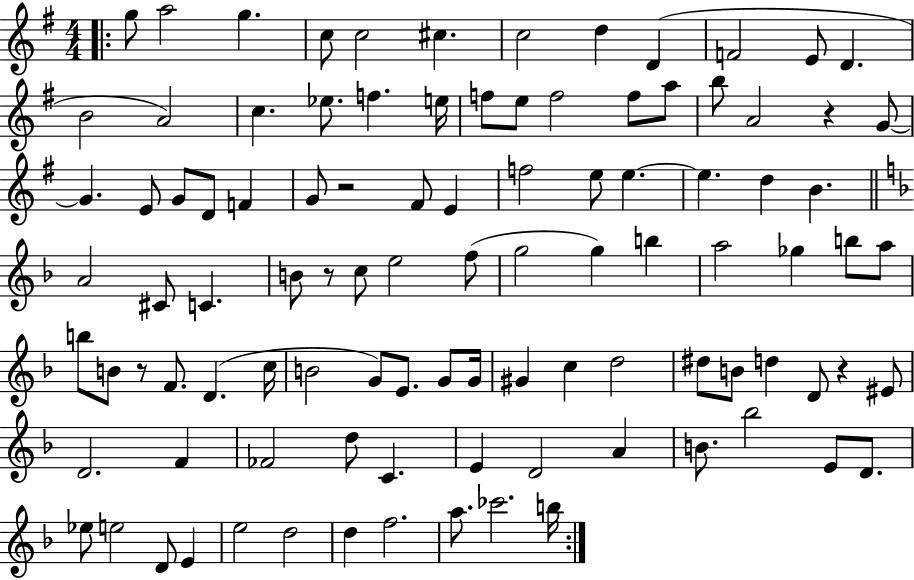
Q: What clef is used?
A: treble